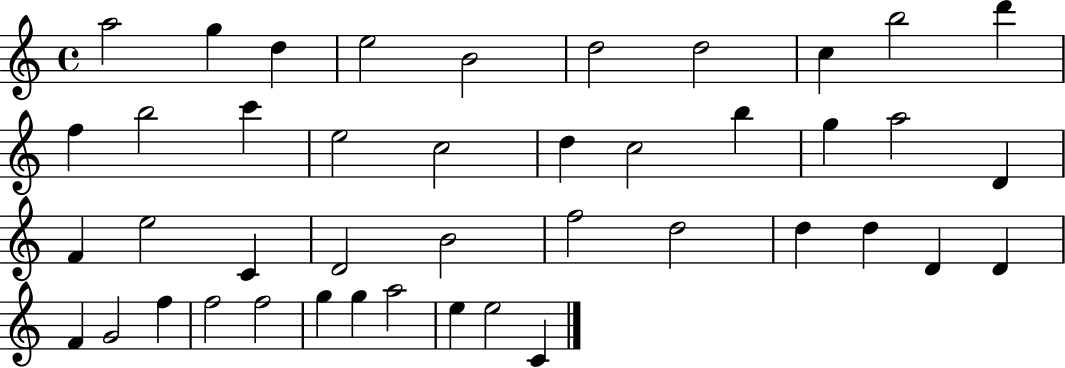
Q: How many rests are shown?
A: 0